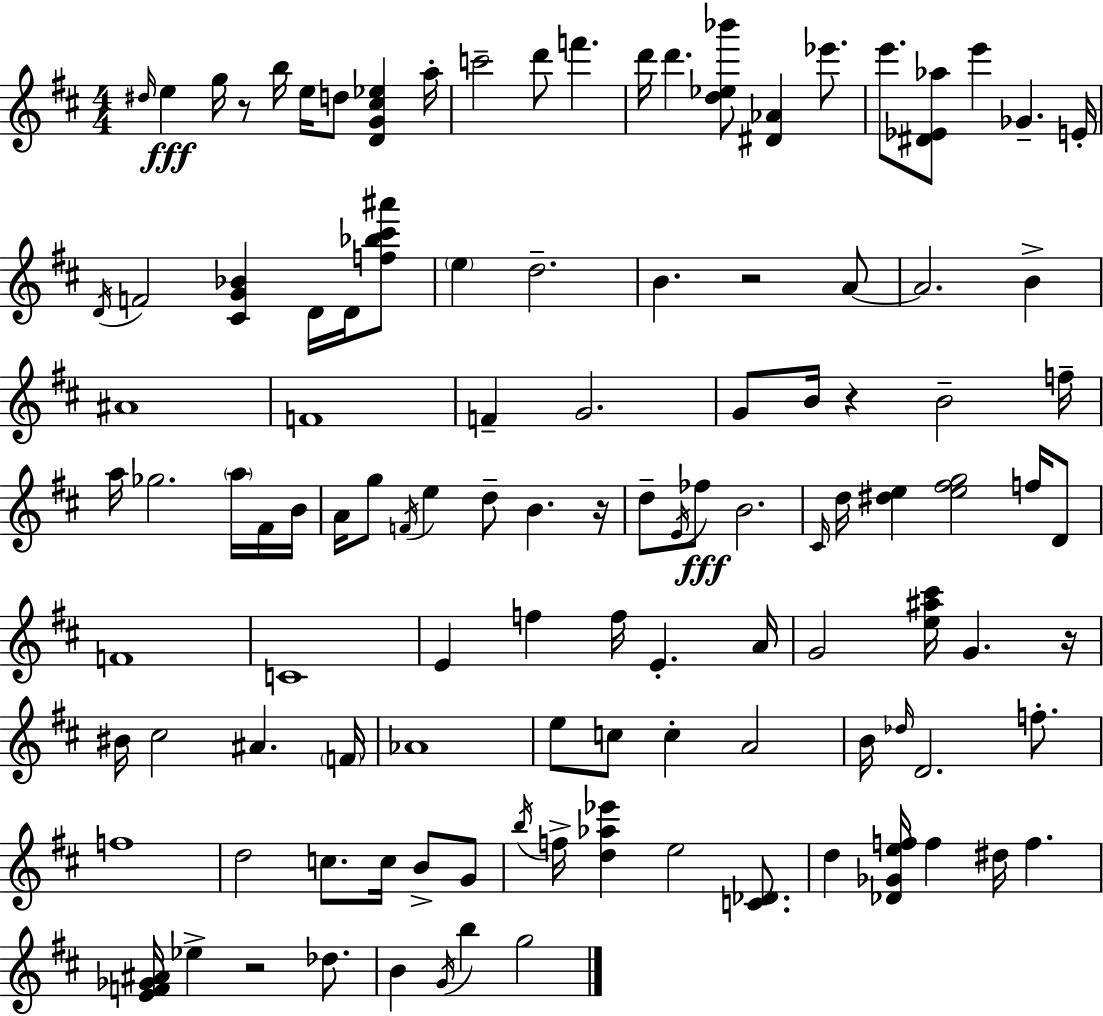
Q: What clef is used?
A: treble